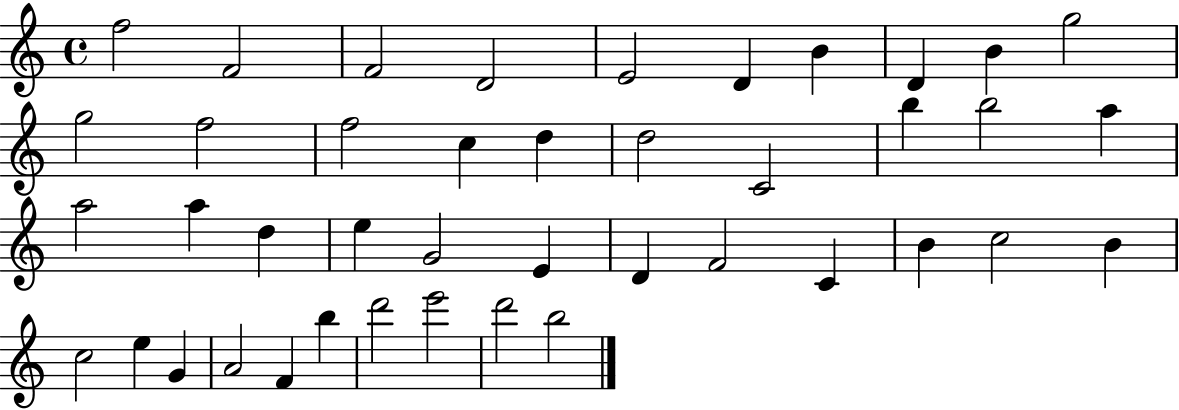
X:1
T:
M:C
L:1/8
K:C
f4 F4 | F4 D4 | E4 D2 B2 | D2 B2 g4 |
g4 f4 | f4 c2 d2 | d4 C4 | b2 b4 a2 |
a4 a2 d2 | e2 G4 E2 | D2 F4 C2 | B2 c4 B2 |
c4 e2 G2 | A4 F2 b2 | d'4 e'4 | d'4 b4 |]